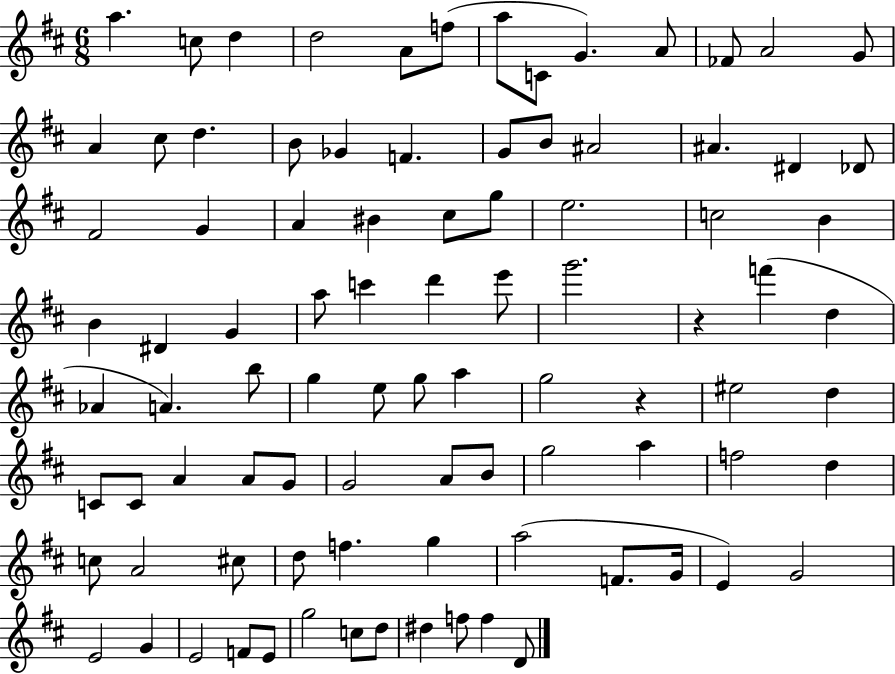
A5/q. C5/e D5/q D5/h A4/e F5/e A5/e C4/e G4/q. A4/e Fb4/e A4/h G4/e A4/q C#5/e D5/q. B4/e Gb4/q F4/q. G4/e B4/e A#4/h A#4/q. D#4/q Db4/e F#4/h G4/q A4/q B#4/q C#5/e G5/e E5/h. C5/h B4/q B4/q D#4/q G4/q A5/e C6/q D6/q E6/e G6/h. R/q F6/q D5/q Ab4/q A4/q. B5/e G5/q E5/e G5/e A5/q G5/h R/q E#5/h D5/q C4/e C4/e A4/q A4/e G4/e G4/h A4/e B4/e G5/h A5/q F5/h D5/q C5/e A4/h C#5/e D5/e F5/q. G5/q A5/h F4/e. G4/s E4/q G4/h E4/h G4/q E4/h F4/e E4/e G5/h C5/e D5/e D#5/q F5/e F5/q D4/e